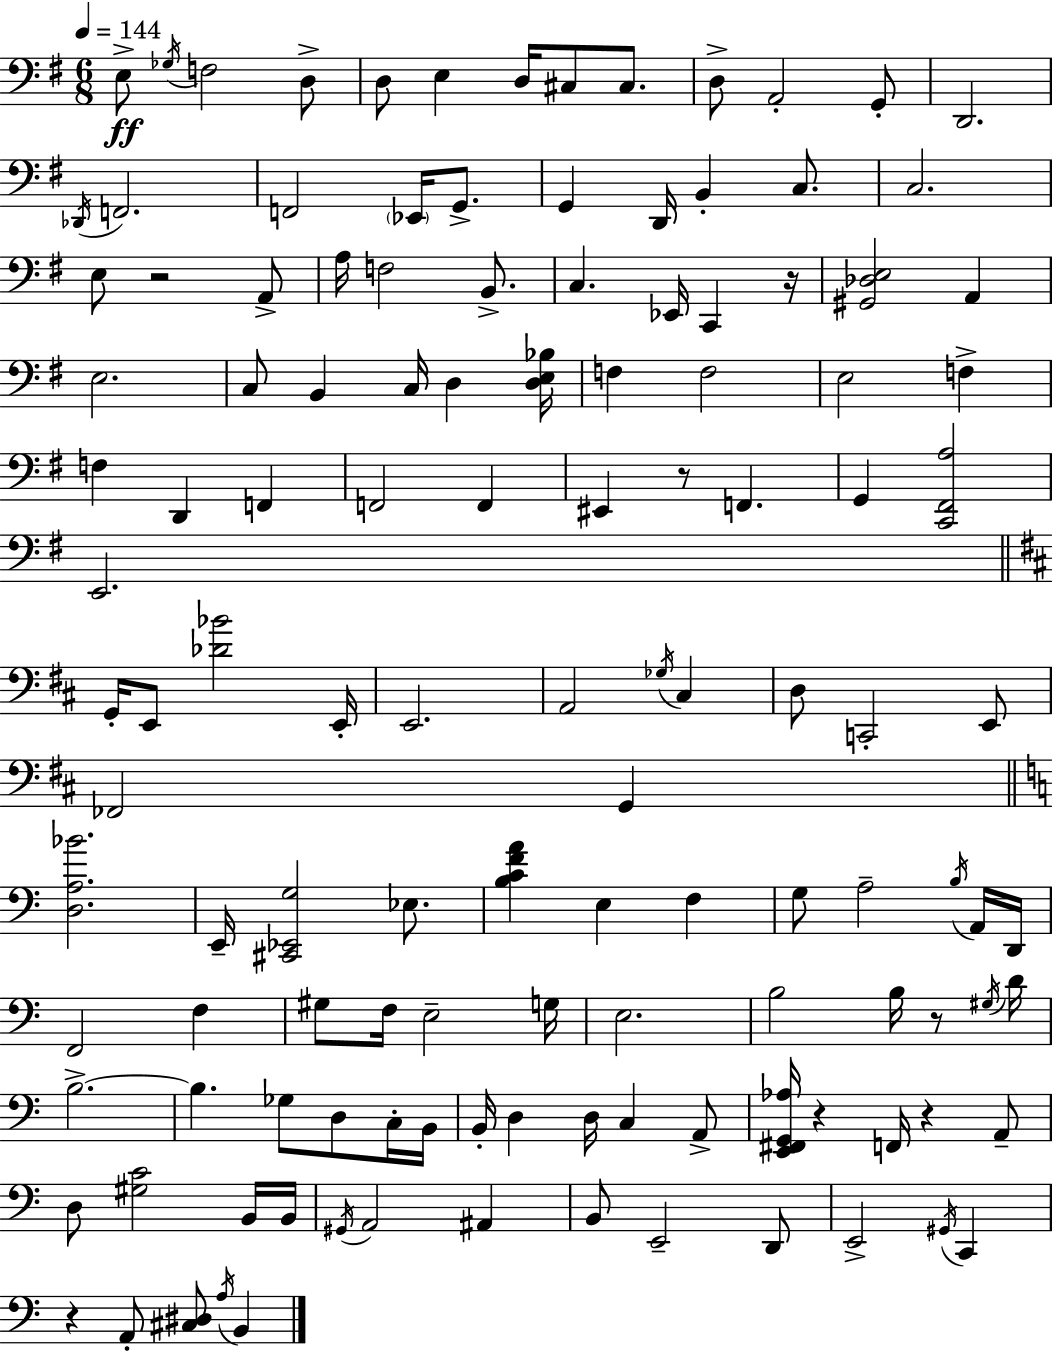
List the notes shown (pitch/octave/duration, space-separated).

E3/e {Gb3/s} F3/h D3/e D3/e E3/q D3/s C#3/e C#3/e. D3/e A2/h G2/e D2/h. {Db2/s} F2/h. F2/h Eb2/s G2/e. G2/q D2/s B2/q C3/e. C3/h. E3/e R/h A2/e A3/s F3/h B2/e. C3/q. Eb2/s C2/q R/s [G#2,Db3,E3]/h A2/q E3/h. C3/e B2/q C3/s D3/q [D3,E3,Bb3]/s F3/q F3/h E3/h F3/q F3/q D2/q F2/q F2/h F2/q E#2/q R/e F2/q. G2/q [C2,F#2,A3]/h E2/h. G2/s E2/e [Db4,Bb4]/h E2/s E2/h. A2/h {Gb3/s} C#3/q D3/e C2/h E2/e Fb2/h G2/q [D3,A3,Bb4]/h. E2/s [C#2,Eb2,G3]/h Eb3/e. [B3,C4,F4,A4]/q E3/q F3/q G3/e A3/h {B3/s} A2/s D2/s F2/h F3/q G#3/e F3/s E3/h G3/s E3/h. B3/h B3/s R/e {G#3/s} D4/s B3/h. B3/q. Gb3/e D3/e C3/s B2/s B2/s D3/q D3/s C3/q A2/e [E2,F#2,G2,Ab3]/s R/q F2/s R/q A2/e D3/e [G#3,C4]/h B2/s B2/s {G#2/s} A2/h A#2/q B2/e E2/h D2/e E2/h {G#2/s} C2/q R/q A2/e [C#3,D#3]/e {A3/s} B2/q